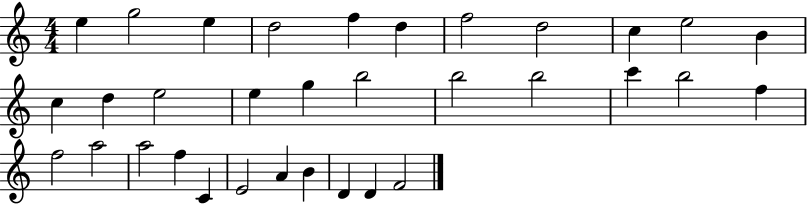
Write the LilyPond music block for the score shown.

{
  \clef treble
  \numericTimeSignature
  \time 4/4
  \key c \major
  e''4 g''2 e''4 | d''2 f''4 d''4 | f''2 d''2 | c''4 e''2 b'4 | \break c''4 d''4 e''2 | e''4 g''4 b''2 | b''2 b''2 | c'''4 b''2 f''4 | \break f''2 a''2 | a''2 f''4 c'4 | e'2 a'4 b'4 | d'4 d'4 f'2 | \break \bar "|."
}